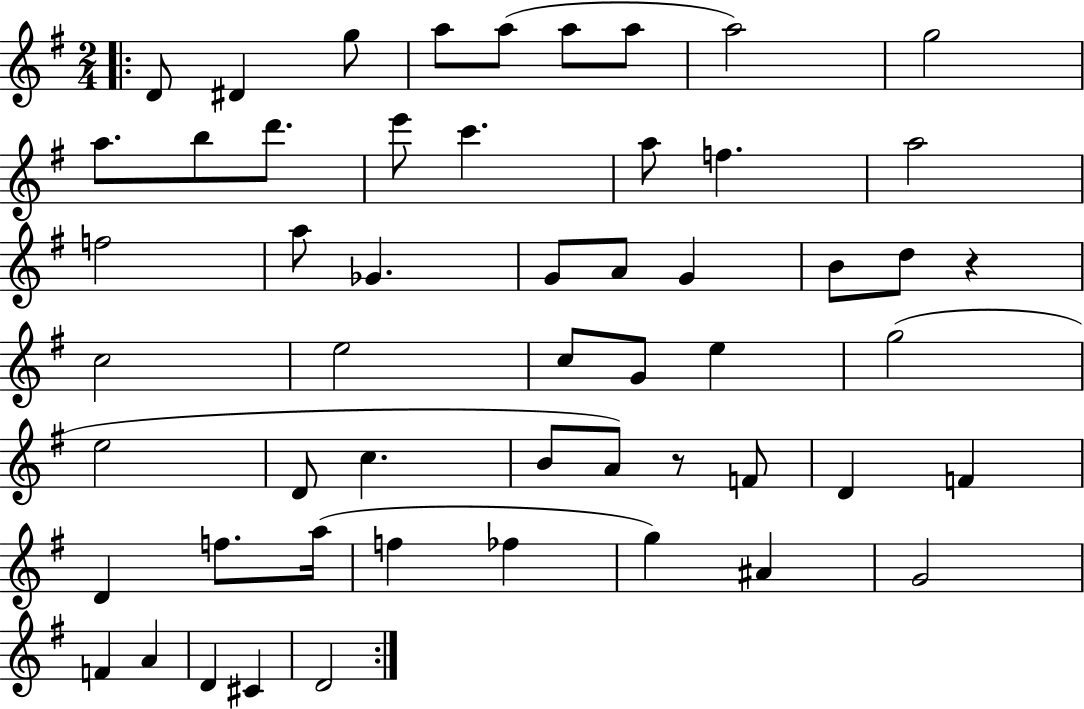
{
  \clef treble
  \numericTimeSignature
  \time 2/4
  \key g \major
  \repeat volta 2 { \bar ".|:" d'8 dis'4 g''8 | a''8 a''8( a''8 a''8 | a''2) | g''2 | \break a''8. b''8 d'''8. | e'''8 c'''4. | a''8 f''4. | a''2 | \break f''2 | a''8 ges'4. | g'8 a'8 g'4 | b'8 d''8 r4 | \break c''2 | e''2 | c''8 g'8 e''4 | g''2( | \break e''2 | d'8 c''4. | b'8 a'8) r8 f'8 | d'4 f'4 | \break d'4 f''8. a''16( | f''4 fes''4 | g''4) ais'4 | g'2 | \break f'4 a'4 | d'4 cis'4 | d'2 | }
}